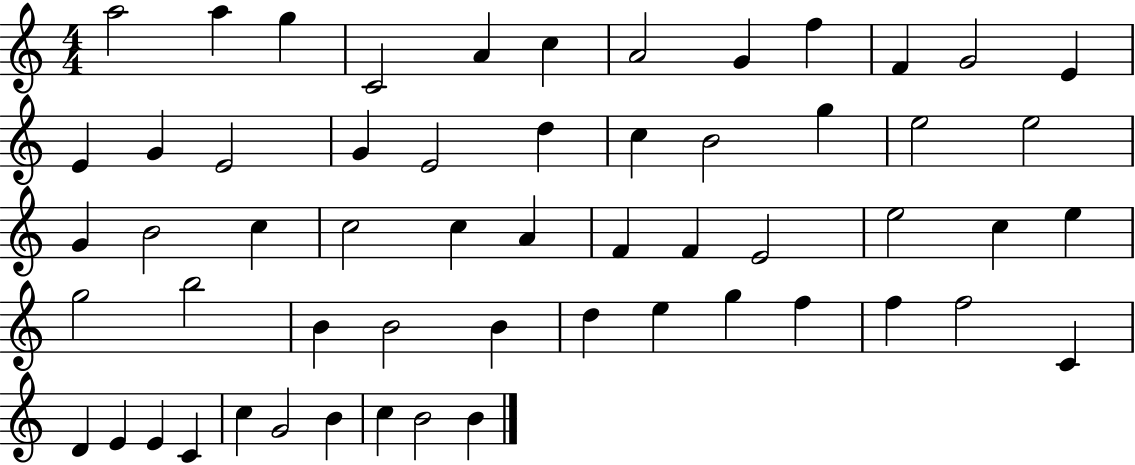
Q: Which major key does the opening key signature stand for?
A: C major